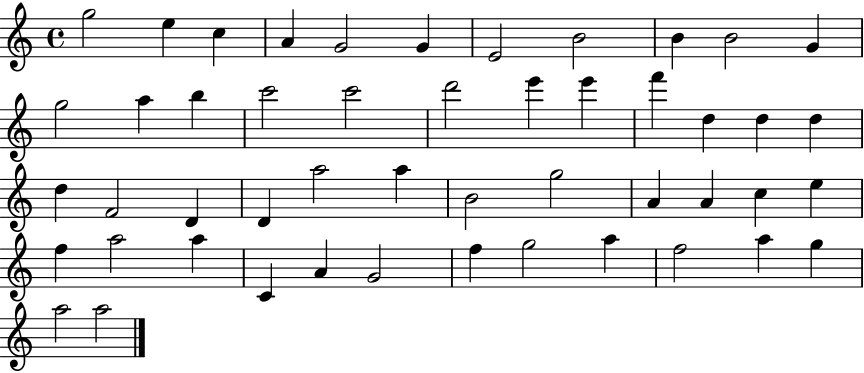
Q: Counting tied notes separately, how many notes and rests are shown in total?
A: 49